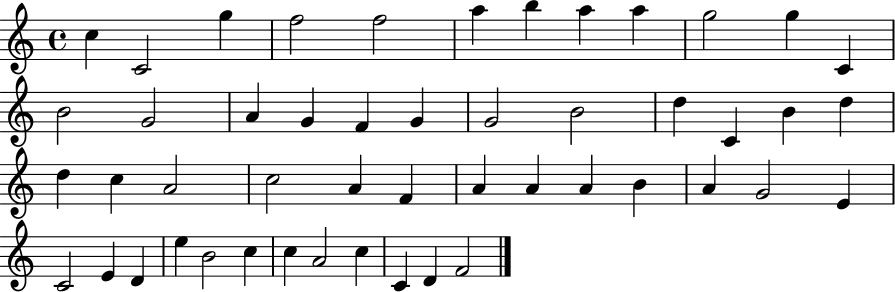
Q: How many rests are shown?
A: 0